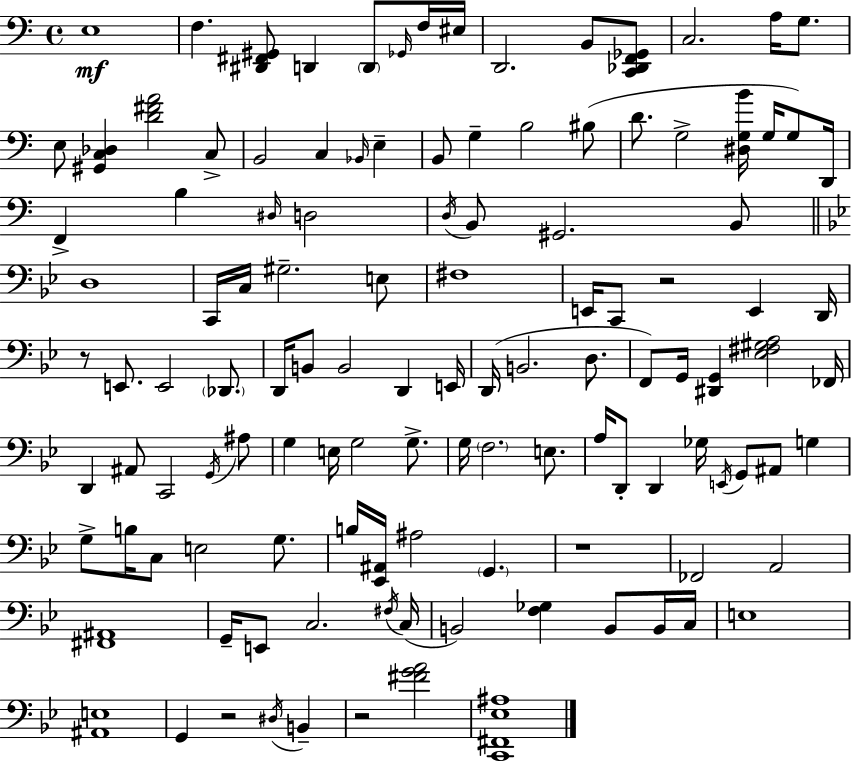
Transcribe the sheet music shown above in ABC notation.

X:1
T:
M:C
L:1/8
K:Am clef=bass
!mf!E,8 | F,3 [^D,,^F,,^G,,] =D,,2 =D,, {_G,,/2} =F,/2 ^E,/2 | D,,6 B,, [C,,_D,,F,,_G,,] | C,6 A,/2 G,3/2 |
E, [^G,,C,_D,]2 [=D^FA]4 !accent!C, | B,,4 C,2 {_B,,/2} !tenuto!E,2 | B,, !tenuto!G,2 B,4 (^B, | D3/2 !accent!G,4 [^D,G,B]/2 G,/2 G,) =D,,/2 |
!accent!F,,2 B,2 {^D,/2} =D,4 | {/D,/2} B,, ^G,,6 B,, ||
K:Bb clef=bass
D,8 | C,,/2 C,/2 !tenuto!^G,6 =E, | ^F,8 | =E,,/2 C,, z4 =E,,2 D,,/2 |
z =E,,3/2 =E,,4 _D,,3/2 | D,,/2 =B,, =B,,4 D,,2 =E,,/2 | (D,,/2 =B,,6 D,3/2 | F,,) G,,/2 [^D,,G,,]2 [E,^F,^G,A,]4 _F,,/2 |
D,,2 ^A,, C,,4 {/G,,/2} ^A, | G,2 =E,/2 G,4 !accent!G,3/2 | G,/2 F,6 =E,3/2 | A,/2 .D,, D,,2 _G,/2 {/=E,,/2} =G,, ^A,, =G,2 |
!accent!G, =B,/2 C, =E,4 G,3/2 | =B,/2 [E,,^A,,]/2 ^A,4 G,,3 | z8 | _F,,4 A,,4 |
[^F,,^A,,]8 | !tenuto!G,,/2 =E,, C,6 {/^F,/2} (C,/2 | =B,,4) [F,_G,]2 =B,, =B,,/2 C,/2 | =E,8 |
[^A,,=E,]8 | G,,2 z4 {/^D,/2} !tenuto!=B,,2 | z4 [^FGA]4 | [C,,^F,,E,^A,]8 |]